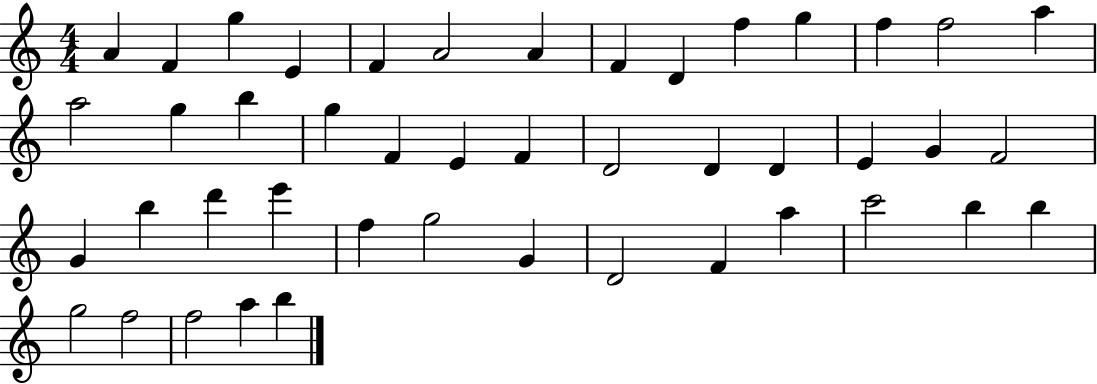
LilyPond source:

{
  \clef treble
  \numericTimeSignature
  \time 4/4
  \key c \major
  a'4 f'4 g''4 e'4 | f'4 a'2 a'4 | f'4 d'4 f''4 g''4 | f''4 f''2 a''4 | \break a''2 g''4 b''4 | g''4 f'4 e'4 f'4 | d'2 d'4 d'4 | e'4 g'4 f'2 | \break g'4 b''4 d'''4 e'''4 | f''4 g''2 g'4 | d'2 f'4 a''4 | c'''2 b''4 b''4 | \break g''2 f''2 | f''2 a''4 b''4 | \bar "|."
}